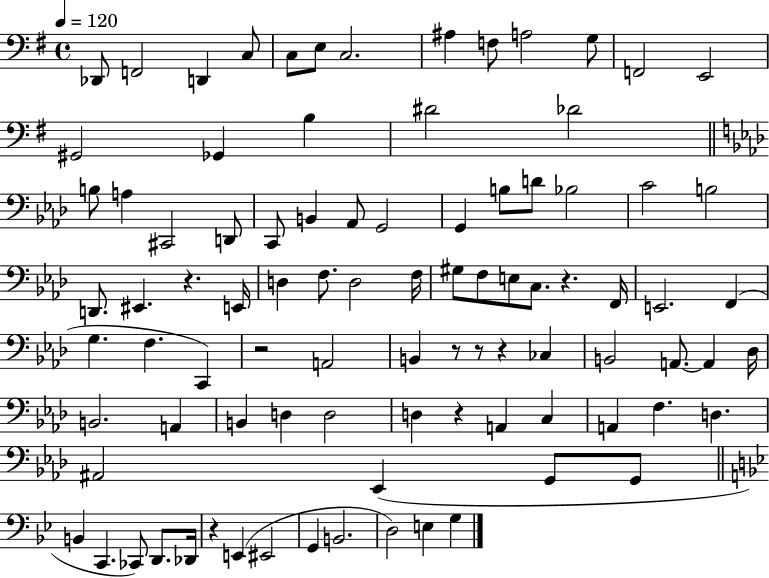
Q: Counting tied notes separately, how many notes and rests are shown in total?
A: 91